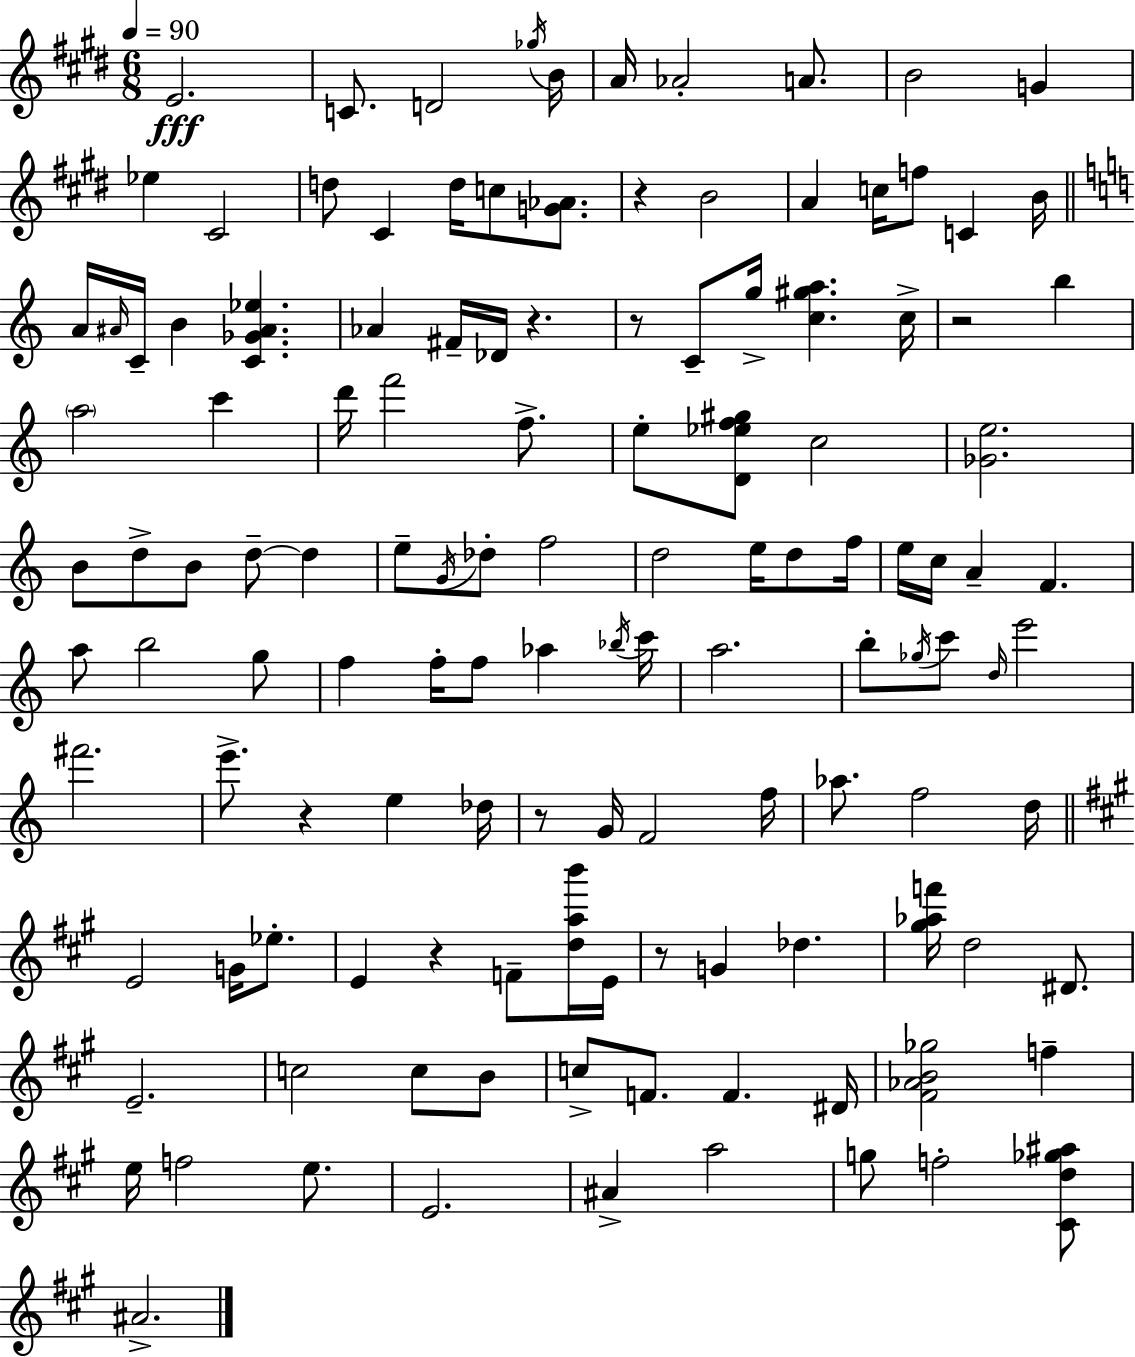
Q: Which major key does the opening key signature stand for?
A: E major